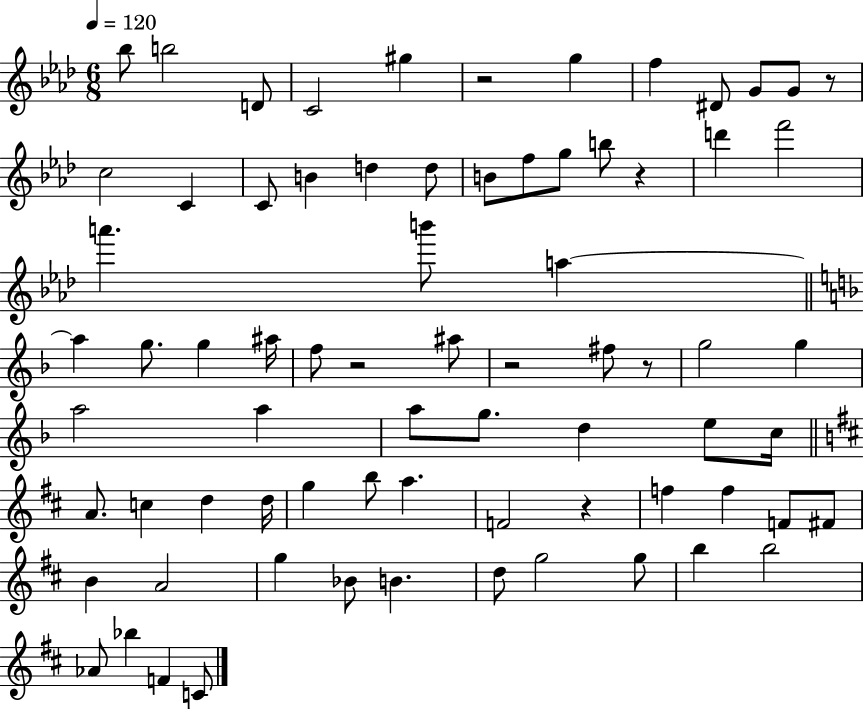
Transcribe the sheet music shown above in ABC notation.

X:1
T:
M:6/8
L:1/8
Q:1/4=120
K:Ab
b =b4 =D | C4 ^g2 | z4 g2 | f2 ^D G G z |
c4 C2 | C =B2 =d2 =d | =B f g =b z2 | =d'2 f'4 |
=a'3 =b' =a2- ||
K:F
a2 g3/2 g2 ^a/2 | f z4 ^a | z4 ^f z | g4 g2 |
a4 a2 | a g3/2 d2 e c/2 ||
K:D
A3/2 =c2 d2 d/2 | g2 b a3 | =F4 z2 | =f2 =f2 =F ^F |
B2 A4 | g2 _B =B3 | d g4 g | b2 b4 |
_A _b2 =F2 =C |]